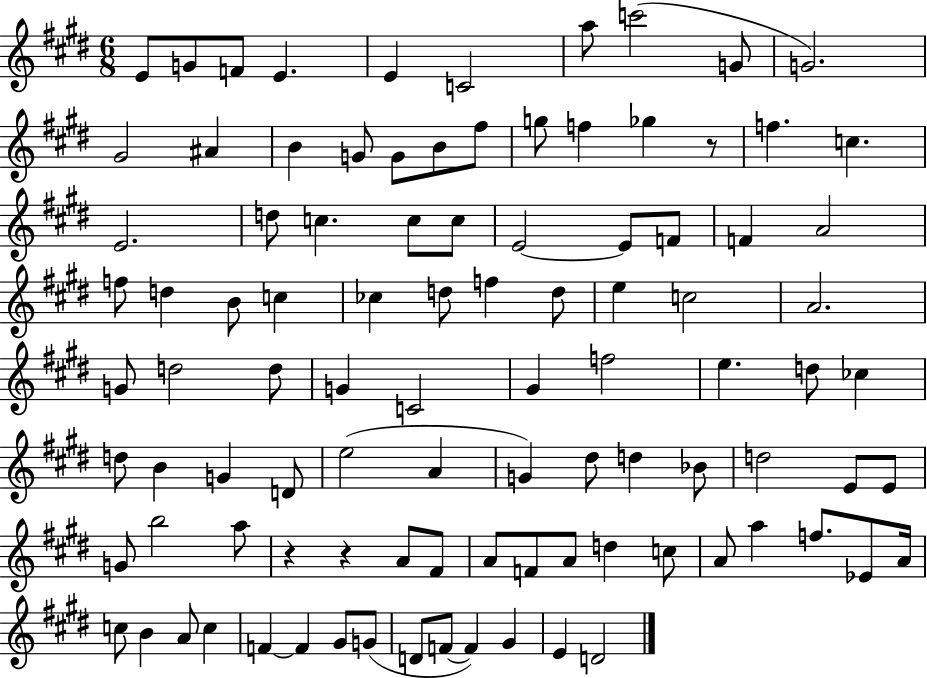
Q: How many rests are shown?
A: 3